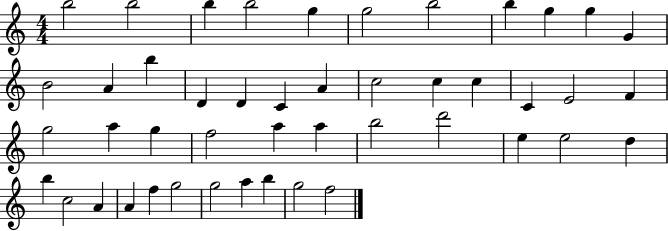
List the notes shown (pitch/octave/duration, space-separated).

B5/h B5/h B5/q B5/h G5/q G5/h B5/h B5/q G5/q G5/q G4/q B4/h A4/q B5/q D4/q D4/q C4/q A4/q C5/h C5/q C5/q C4/q E4/h F4/q G5/h A5/q G5/q F5/h A5/q A5/q B5/h D6/h E5/q E5/h D5/q B5/q C5/h A4/q A4/q F5/q G5/h G5/h A5/q B5/q G5/h F5/h